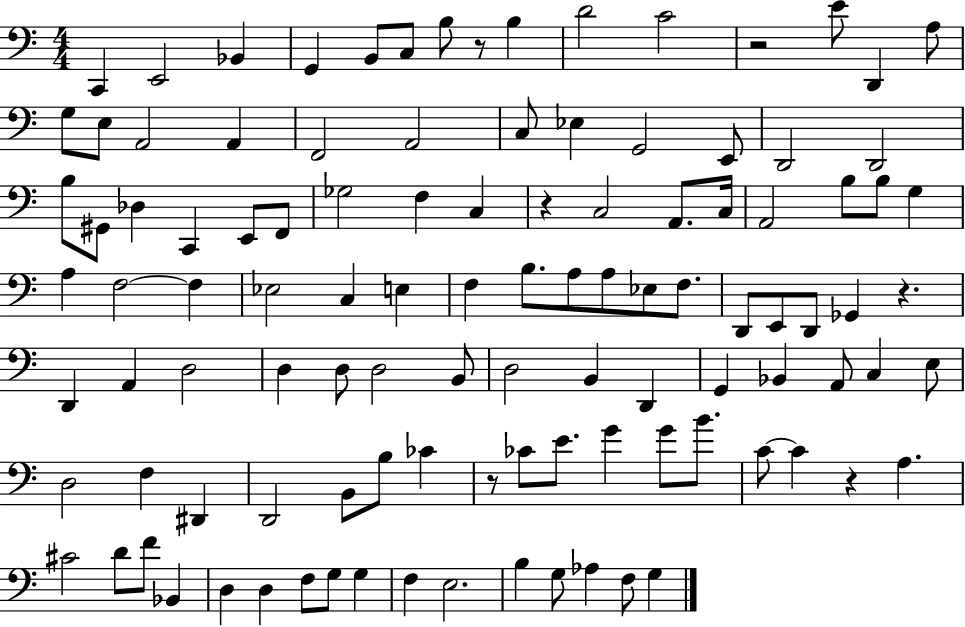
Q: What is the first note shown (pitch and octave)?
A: C2